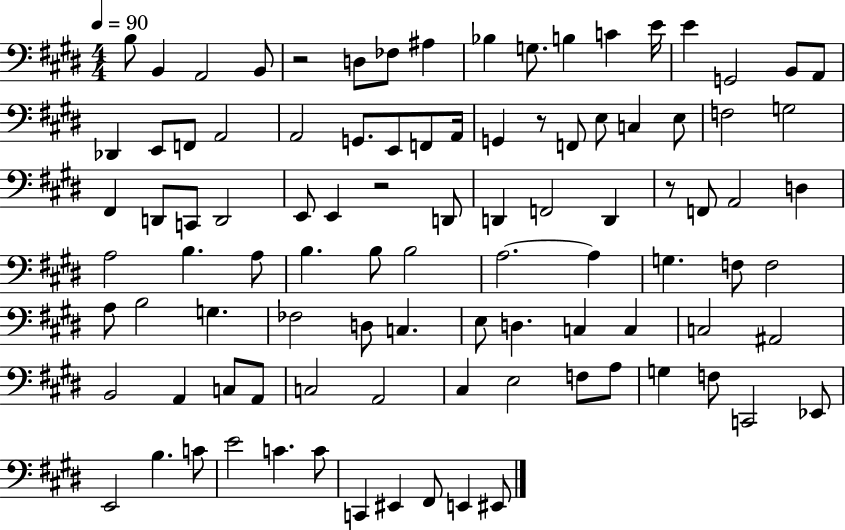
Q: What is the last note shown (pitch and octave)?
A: E#2